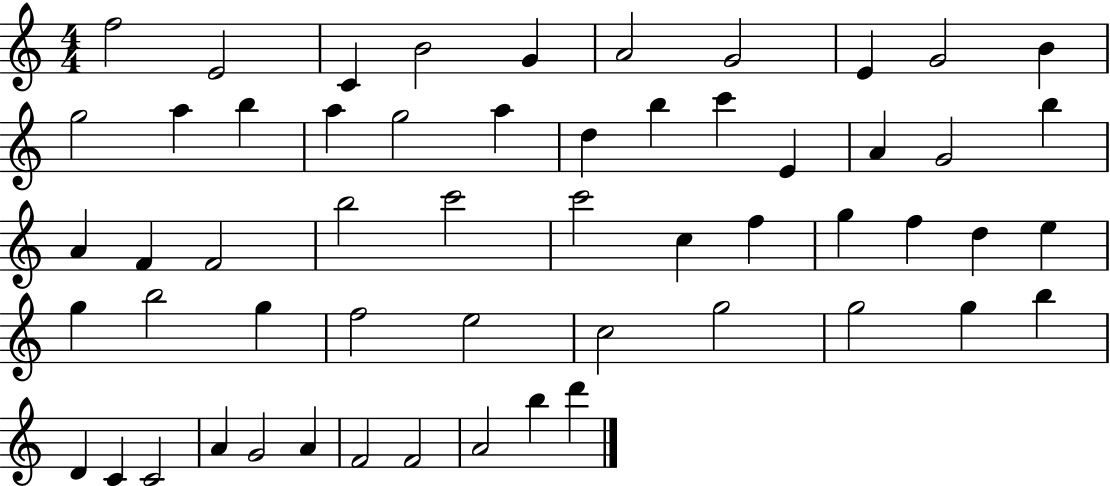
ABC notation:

X:1
T:
M:4/4
L:1/8
K:C
f4 E4 | C2 B4 G2 | A4 G4 | E2 G4 B2 |
g4 a2 b2 | a2 g4 a2 | d2 b2 c'2 E2 | A2 G4 b2 |
A2 F2 F4 | b4 c'4 | c'4 c2 f2 | g2 f2 d2 e2 |
g2 b4 g2 | f4 e4 | c4 g4 | g4 g2 b2 |
D2 C2 C4 | A2 G4 A2 | F4 F4 | A4 b2 d'2 |]